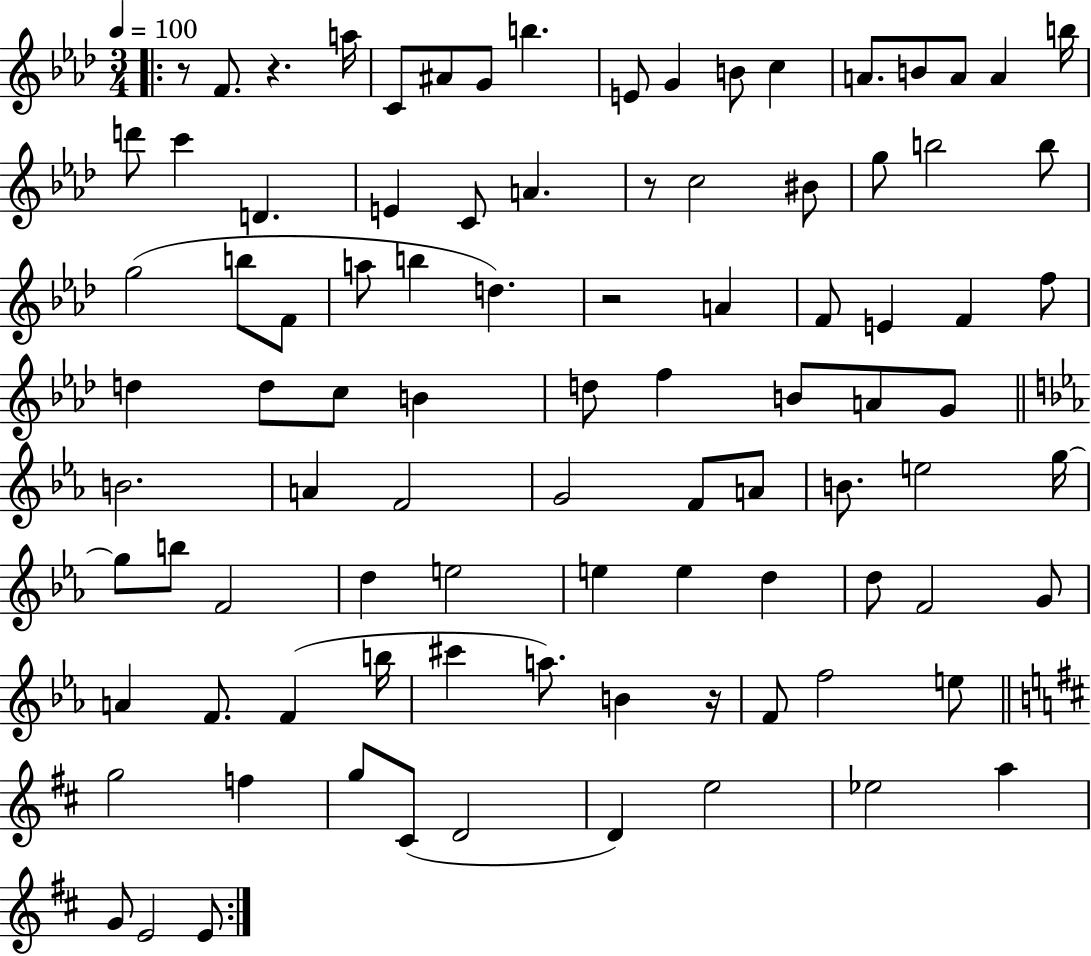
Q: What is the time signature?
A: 3/4